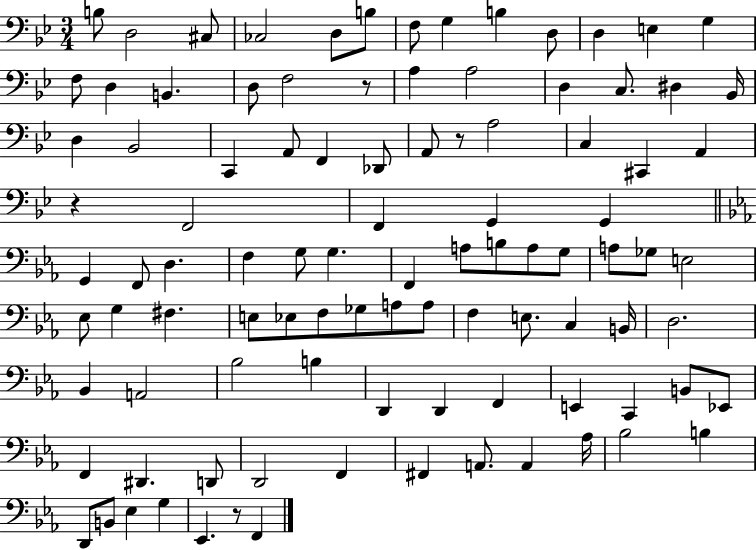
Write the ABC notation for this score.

X:1
T:
M:3/4
L:1/8
K:Bb clef=bass
=B, D,4 ^C, | _C,4 D, =B, | F, G,2 =B,2 D, | D,2 =E,2 G,2 |
F, D,2 =B,,3 | D, F,4 z | A,2 A,4 | D,2 C,3/2 ^D,2 B,,/2 |
D,2 B,,4 | C,,2 A,, F,,2 _D,, | A,, z A,4 | C,2 ^C,,2 A,,2 |
z2 F,,4 | F,,2 G,,2 G,,2 ||
K:Eb clef=bass
G,,2 F,, D,3 | F,2 G, G,3 | F,,2 =A, =B, =A, G, | =A, _G, =E,4 |
E, G,2 ^F,3 | =E, _E, F, _G, =A, =A, | F,2 =E,3/2 C,2 =B,,/2 | D,6 |
B,,2 =A,,4 | B,4 =B,2 | D,,2 D,,2 F,,2 | =E,,2 C,,2 =B,, _E,, |
F,,2 ^D,,3 =D,, | D,,4 F,,2 | ^F,,2 =A,,3/2 =A,,2 _A,/2 | B,4 =B,2 |
D,, =B,, E,2 G,2 | E,,3 z F,,2 |]